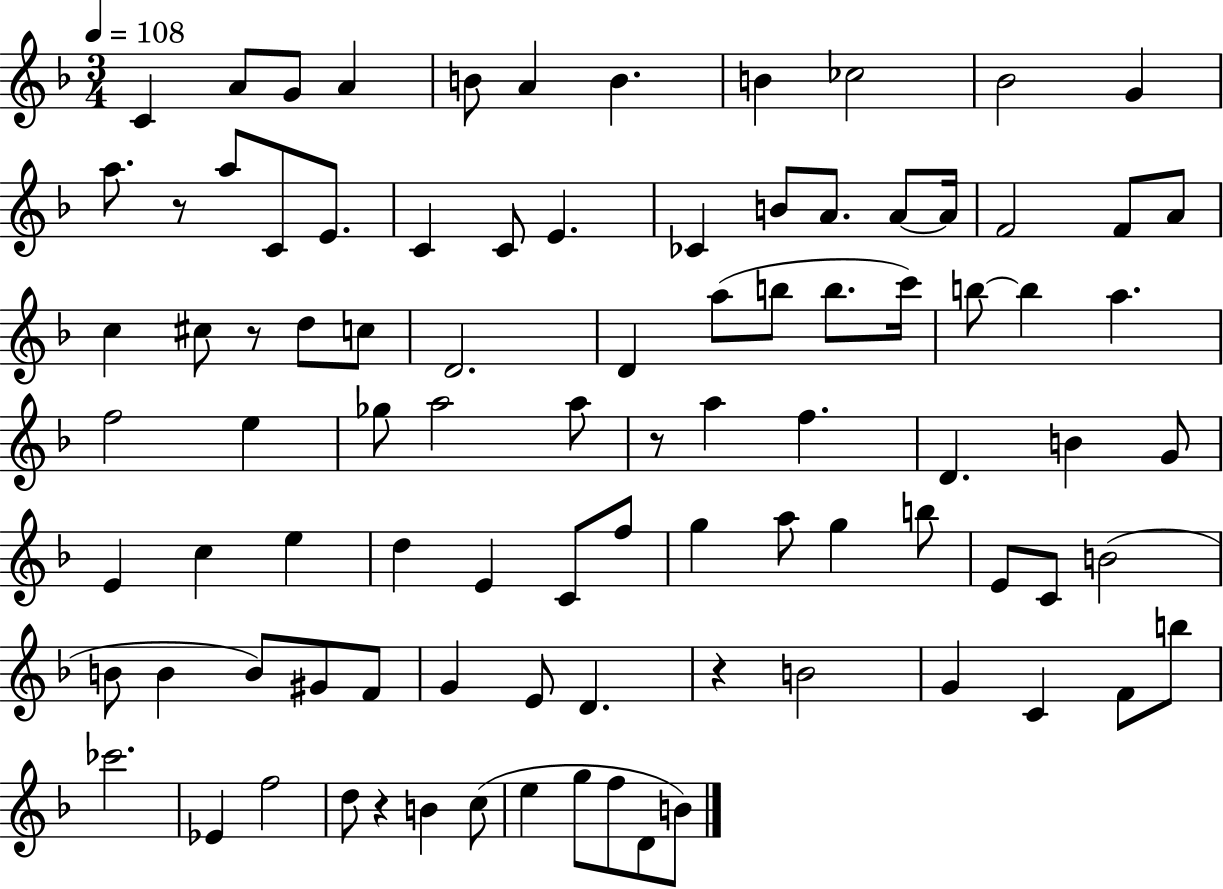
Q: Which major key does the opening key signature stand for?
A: F major